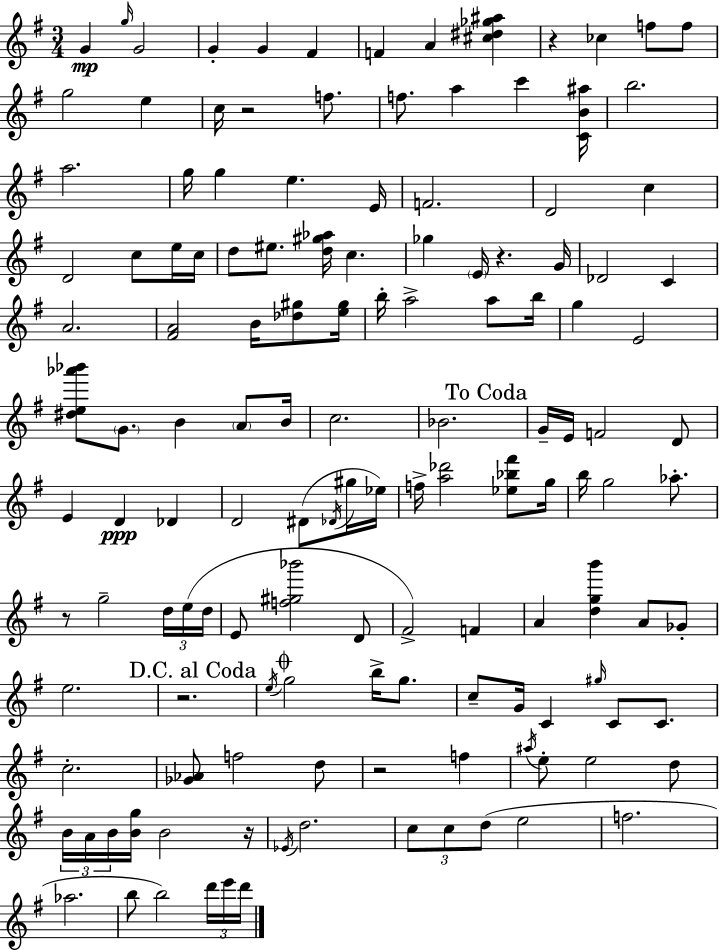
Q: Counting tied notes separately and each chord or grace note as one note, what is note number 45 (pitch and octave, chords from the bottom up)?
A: B4